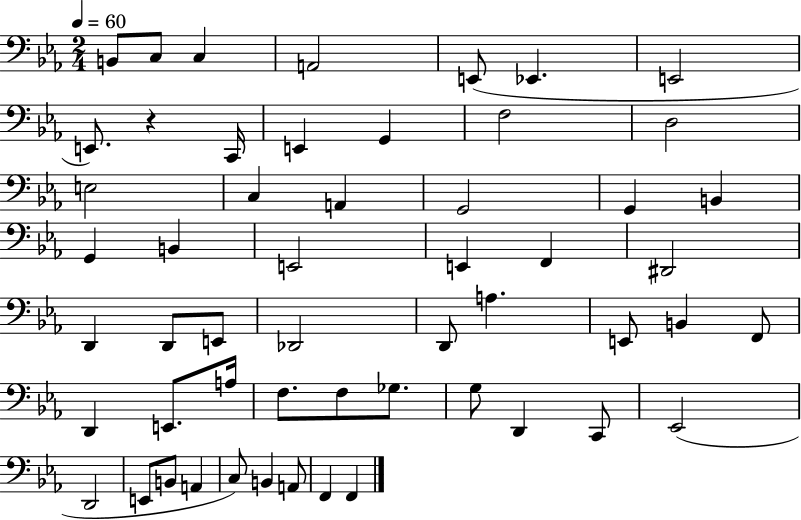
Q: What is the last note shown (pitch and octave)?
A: F2